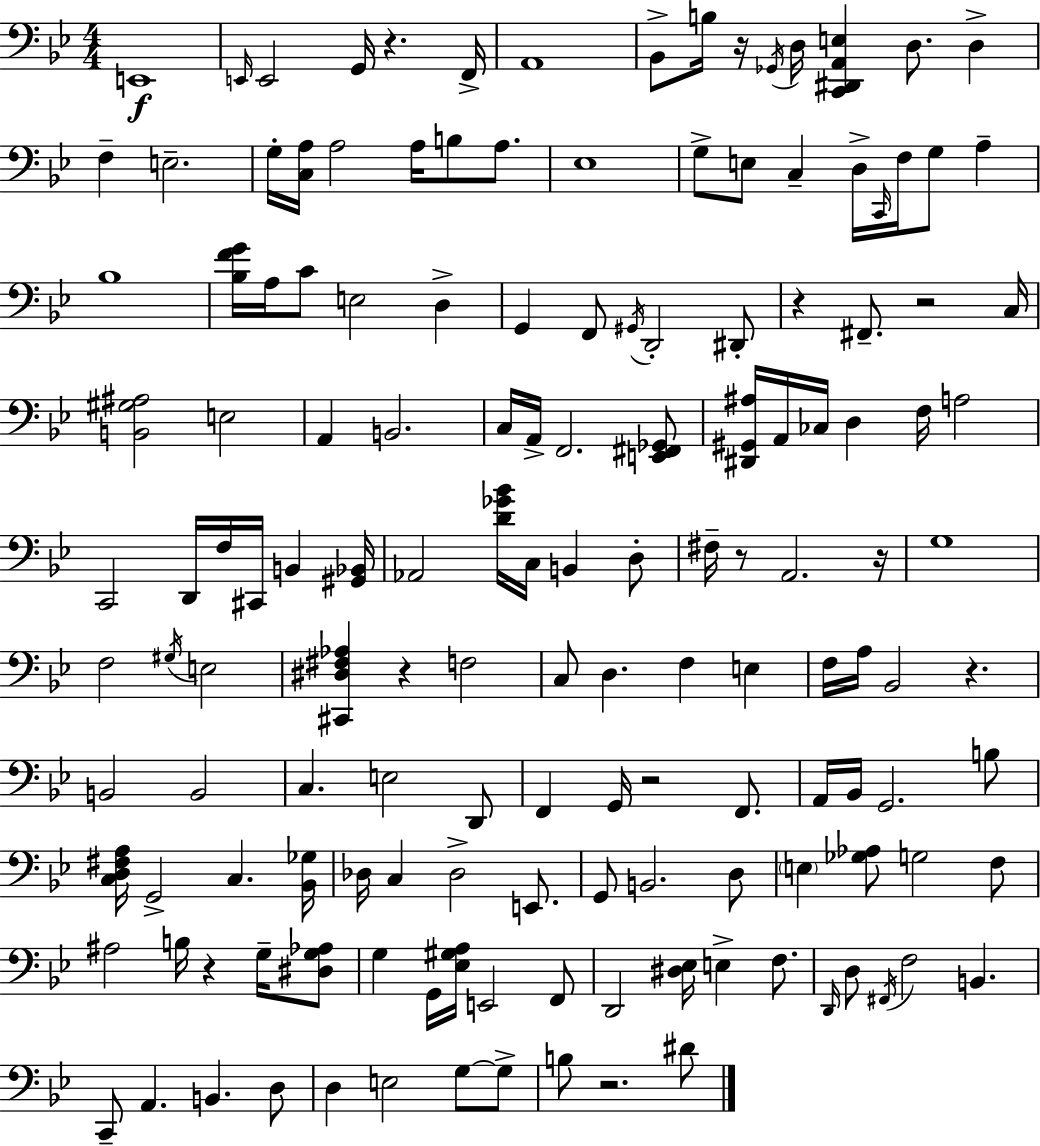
X:1
T:
M:4/4
L:1/8
K:Bb clef=bass
!f!=E,,8 | {=E,,/2} =E,,4 G,,/2 z3 !accent!F,,/2 | A,,8 | !accent!B,, =B,/2 z/2 {/_G,,/2} D,/2 [C,,^D,,A,,=E,]2 =D,3/2 !accent!=D,2 |
!tenuto!F,2 !tenuto!=E,6 | .G,/2 [C,A,]/2 A,4 A,/2 =B, A,3/2 | E,8 | !accent!G, =E, !tenuto!C,2 !accent!D,/2 {C,,/2} F,/2 G, !tenuto!A,2 |
B,8 | [B,FG]/2 A,/2 C =E,4 !accent!D,2 | G,,2 F,, {/^G,,/2} .D,,4 .^D,, | z2 !tenuto!^F,,3/2 z4 C,/2 |
[=B,,^G,^A,]4 =E,4 | A,,2 =B,,6 | C,/2 !accent!A,,/2 F,,6 [=E,,^F,,_G,,] | [^D,,^G,,^A,]/2 =A,,/2 _C,/2 =D,2 F,/2 =A,4 |
C,,4 D,,/2 F,/2 ^C,,/2 =B,,2 [^G,,_B,,]/2 | _A,,4 [D_GB]/2 C,/2 =B,,2 .D, | !tenuto!^F,/2 z A,,6 z/2 | G,8 |
F,4 {/^G,/2} =E,4 | [^C,,^D,^F,_A,]2 z2 =F,4 | C, D,3 F,2 =E,2 | F,/2 A,/2 B,,4 z3 |
=B,,4 =B,,4 | C,3 =E,4 D,, | F,,2 G,,/2 z4 F,,3/2 | A,,/2 B,,/2 G,,6 =B, |
[C,D,^F,A,]/2 !accent!G,,4 C,3 [B,,_G,]/2 | _D,/2 C,2 !accent!_D,4 =E,,3/2 | G,, =B,,6 D, | =E,2 [_G,_A,] =G,4 F, |
^A,4 =B,/2 z2 !tenuto!G,/2 [^D,G,_A,] | G,2 G,,/2 [E,^G,A,]/2 =E,,4 F,, | D,,4 [^D,E,]/2 !accent!=E,2 F,3/2 | {D,,/2} D, {/^F,,/2} =F,4 =B,,3 |
!tenuto!C,, A,,3 =B,,3 D, | D,2 =E,4 G,- !accent!G, | =B, z6 ^D |]